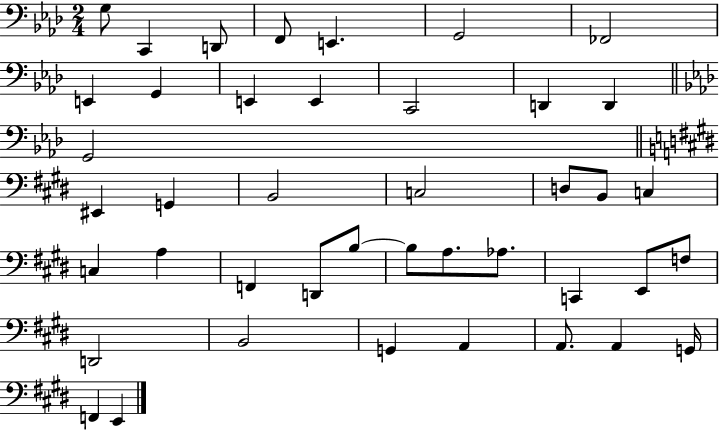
{
  \clef bass
  \numericTimeSignature
  \time 2/4
  \key aes \major
  g8 c,4 d,8 | f,8 e,4. | g,2 | fes,2 | \break e,4 g,4 | e,4 e,4 | c,2 | d,4 d,4 | \break \bar "||" \break \key aes \major g,2 | \bar "||" \break \key e \major eis,4 g,4 | b,2 | c2 | d8 b,8 c4 | \break c4 a4 | f,4 d,8 b8~ | b8 a8. aes8. | c,4 e,8 f8 | \break d,2 | b,2 | g,4 a,4 | a,8. a,4 g,16 | \break f,4 e,4 | \bar "|."
}